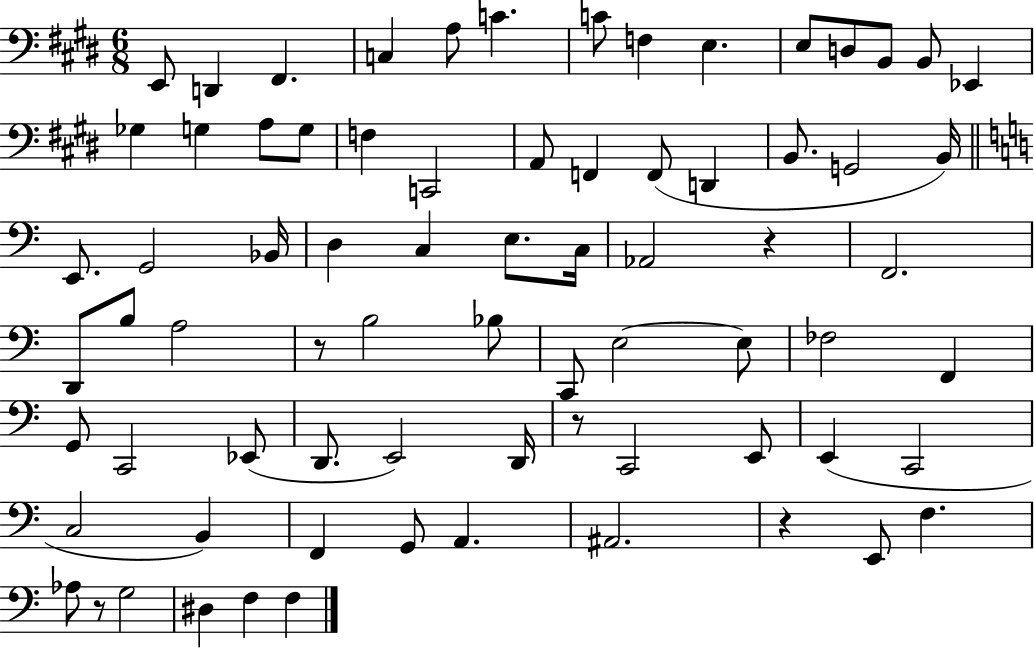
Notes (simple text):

E2/e D2/q F#2/q. C3/q A3/e C4/q. C4/e F3/q E3/q. E3/e D3/e B2/e B2/e Eb2/q Gb3/q G3/q A3/e G3/e F3/q C2/h A2/e F2/q F2/e D2/q B2/e. G2/h B2/s E2/e. G2/h Bb2/s D3/q C3/q E3/e. C3/s Ab2/h R/q F2/h. D2/e B3/e A3/h R/e B3/h Bb3/e C2/e E3/h E3/e Fb3/h F2/q G2/e C2/h Eb2/e D2/e. E2/h D2/s R/e C2/h E2/e E2/q C2/h C3/h B2/q F2/q G2/e A2/q. A#2/h. R/q E2/e F3/q. Ab3/e R/e G3/h D#3/q F3/q F3/q